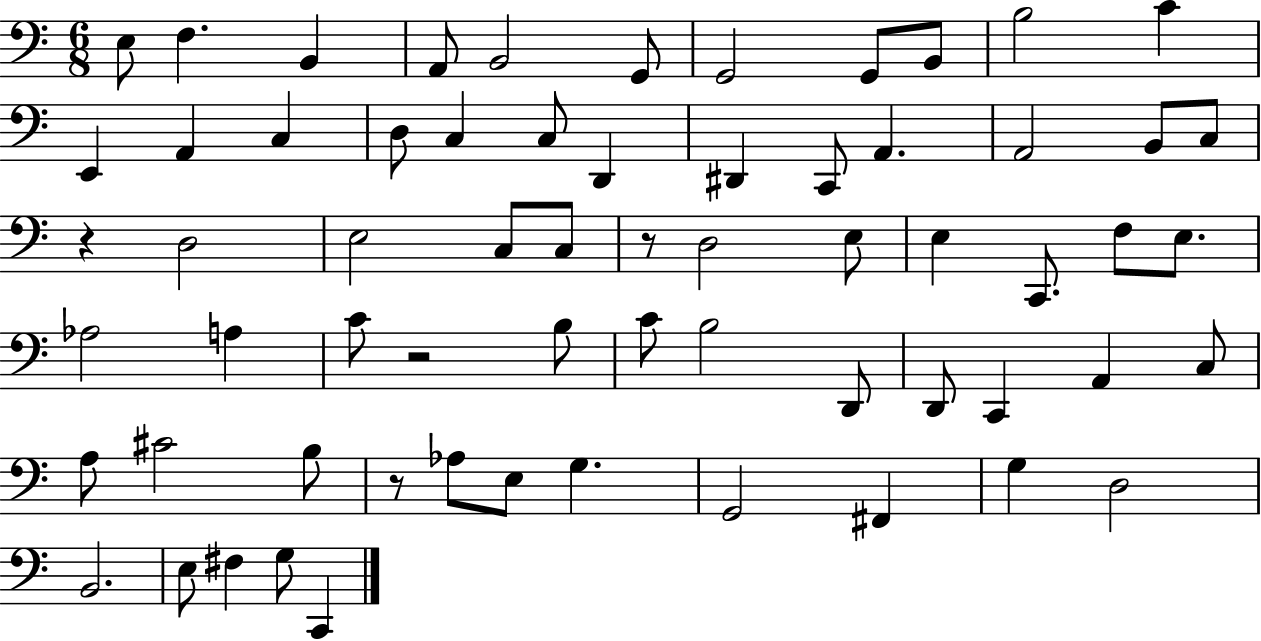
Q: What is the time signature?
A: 6/8